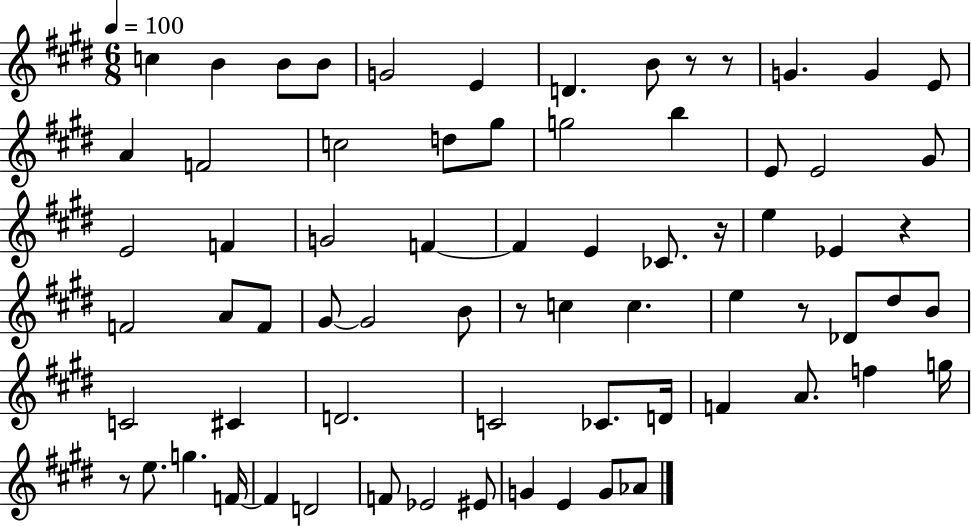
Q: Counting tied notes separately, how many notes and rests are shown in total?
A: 71